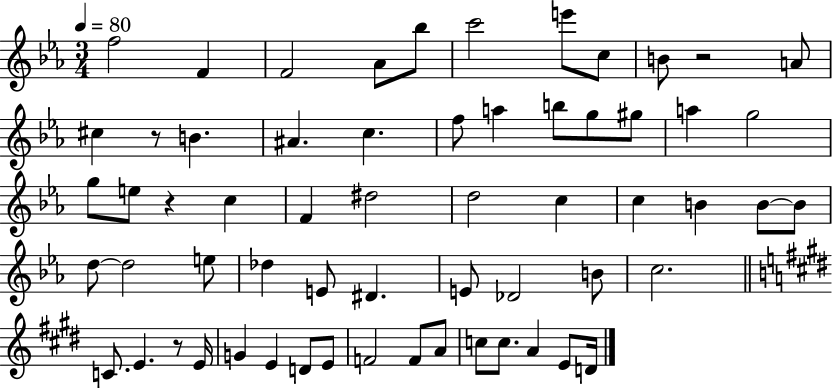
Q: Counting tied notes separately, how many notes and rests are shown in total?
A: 61